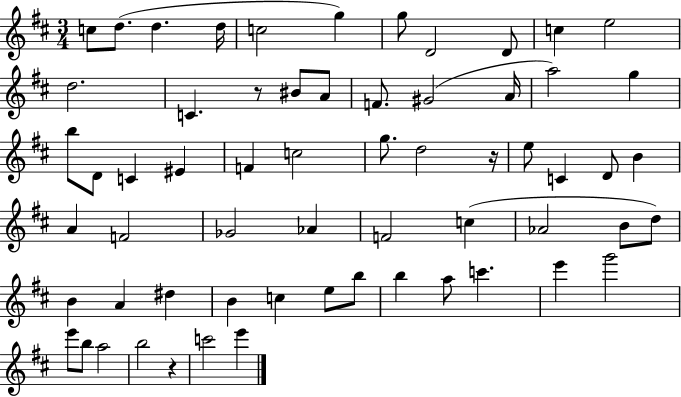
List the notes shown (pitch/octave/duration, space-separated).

C5/e D5/e. D5/q. D5/s C5/h G5/q G5/e D4/h D4/e C5/q E5/h D5/h. C4/q. R/e B#4/e A4/e F4/e. G#4/h A4/s A5/h G5/q B5/e D4/e C4/q E#4/q F4/q C5/h G5/e. D5/h R/s E5/e C4/q D4/e B4/q A4/q F4/h Gb4/h Ab4/q F4/h C5/q Ab4/h B4/e D5/e B4/q A4/q D#5/q B4/q C5/q E5/e B5/e B5/q A5/e C6/q. E6/q G6/h E6/e B5/e A5/h B5/h R/q C6/h E6/q